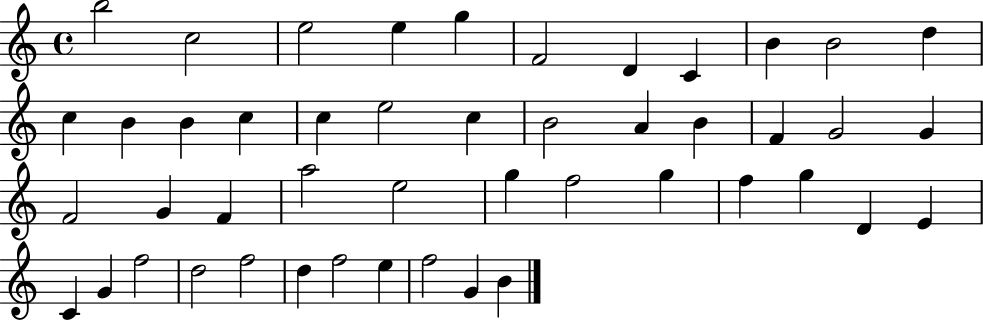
B5/h C5/h E5/h E5/q G5/q F4/h D4/q C4/q B4/q B4/h D5/q C5/q B4/q B4/q C5/q C5/q E5/h C5/q B4/h A4/q B4/q F4/q G4/h G4/q F4/h G4/q F4/q A5/h E5/h G5/q F5/h G5/q F5/q G5/q D4/q E4/q C4/q G4/q F5/h D5/h F5/h D5/q F5/h E5/q F5/h G4/q B4/q